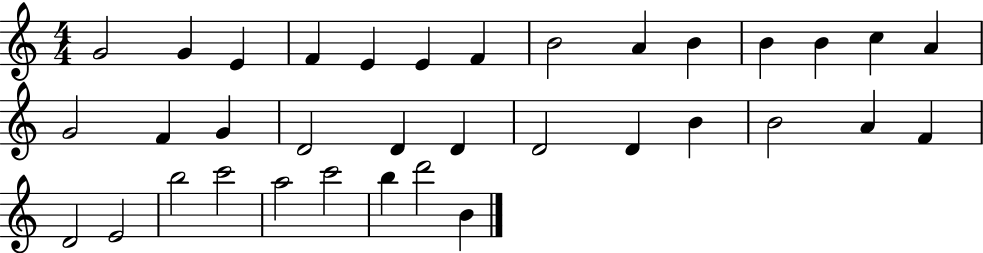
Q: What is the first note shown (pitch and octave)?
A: G4